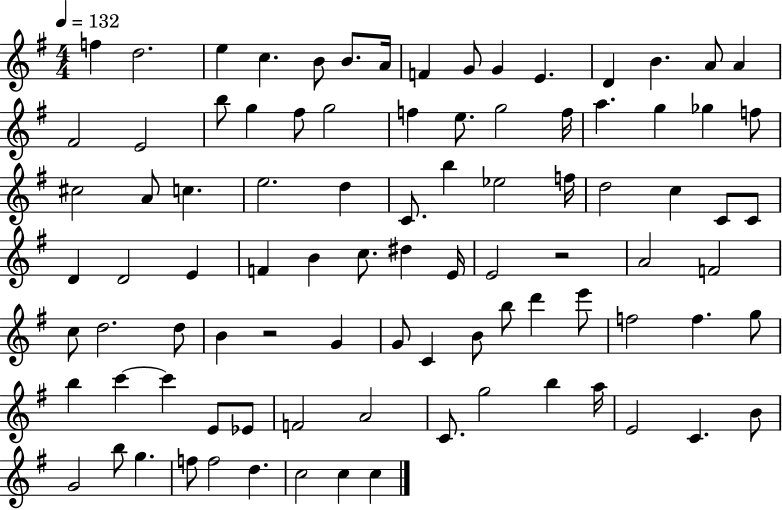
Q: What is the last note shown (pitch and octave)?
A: C5